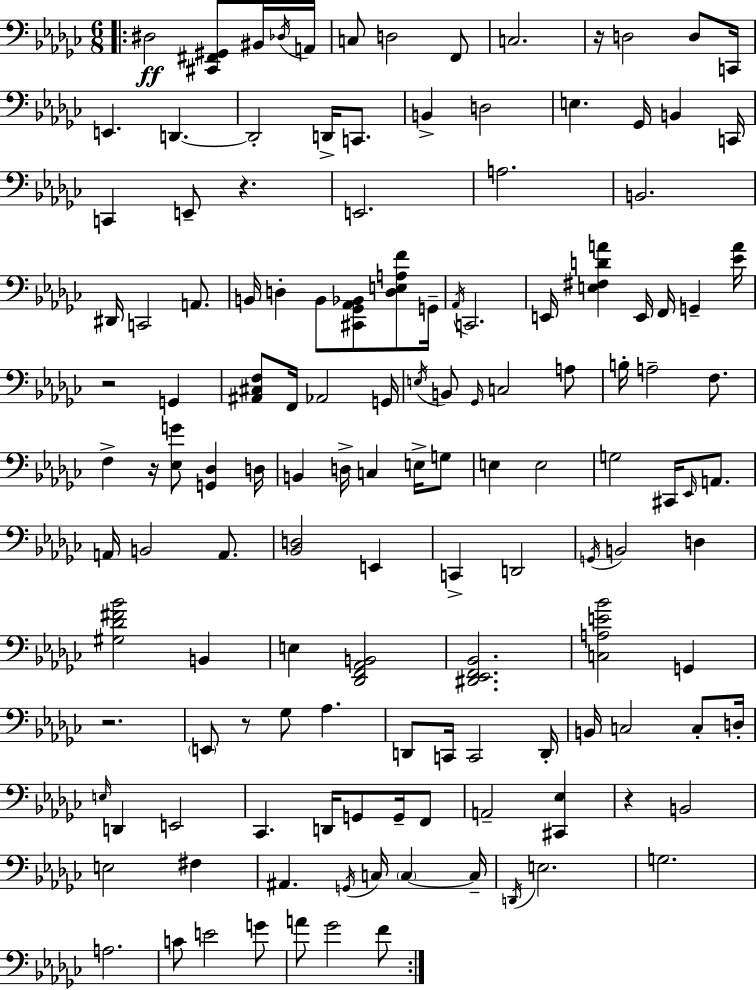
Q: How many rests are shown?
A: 7